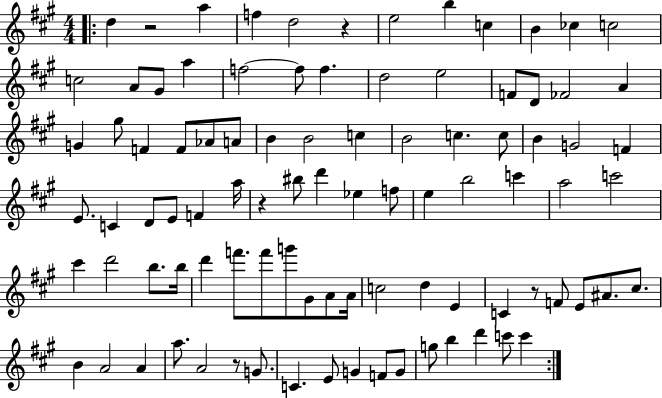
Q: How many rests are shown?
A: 5